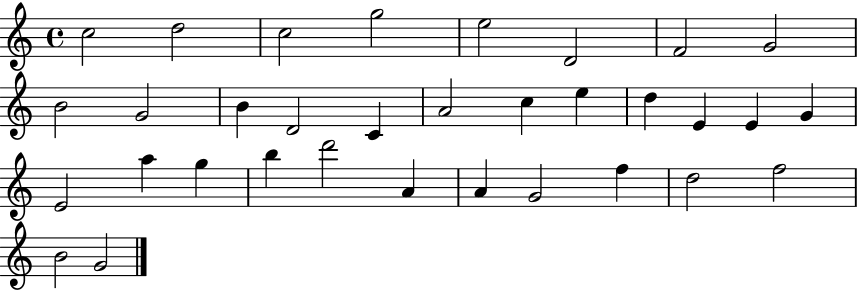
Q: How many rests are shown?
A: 0